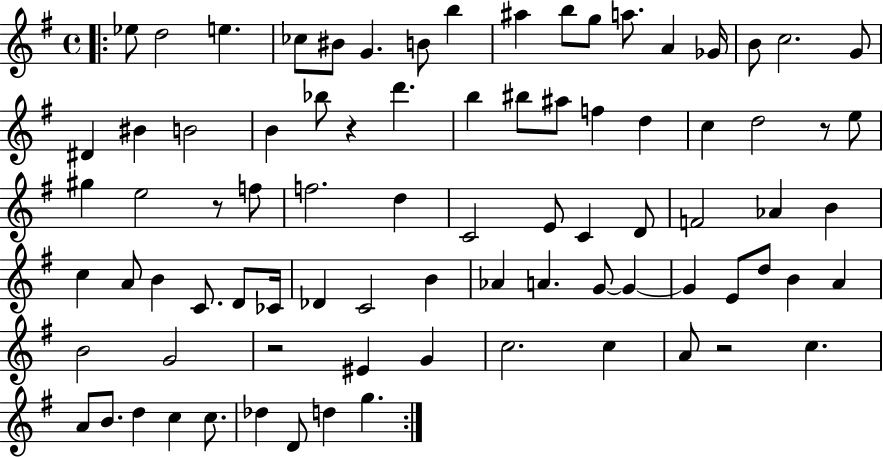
Eb5/e D5/h E5/q. Cb5/e B#4/e G4/q. B4/e B5/q A#5/q B5/e G5/e A5/e. A4/q Gb4/s B4/e C5/h. G4/e D#4/q B#4/q B4/h B4/q Bb5/e R/q D6/q. B5/q B#5/e A#5/e F5/q D5/q C5/q D5/h R/e E5/e G#5/q E5/h R/e F5/e F5/h. D5/q C4/h E4/e C4/q D4/e F4/h Ab4/q B4/q C5/q A4/e B4/q C4/e. D4/e Cb4/s Db4/q C4/h B4/q Ab4/q A4/q. G4/e G4/q G4/q E4/e D5/e B4/q A4/q B4/h G4/h R/h E#4/q G4/q C5/h. C5/q A4/e R/h C5/q. A4/e B4/e. D5/q C5/q C5/e. Db5/q D4/e D5/q G5/q.